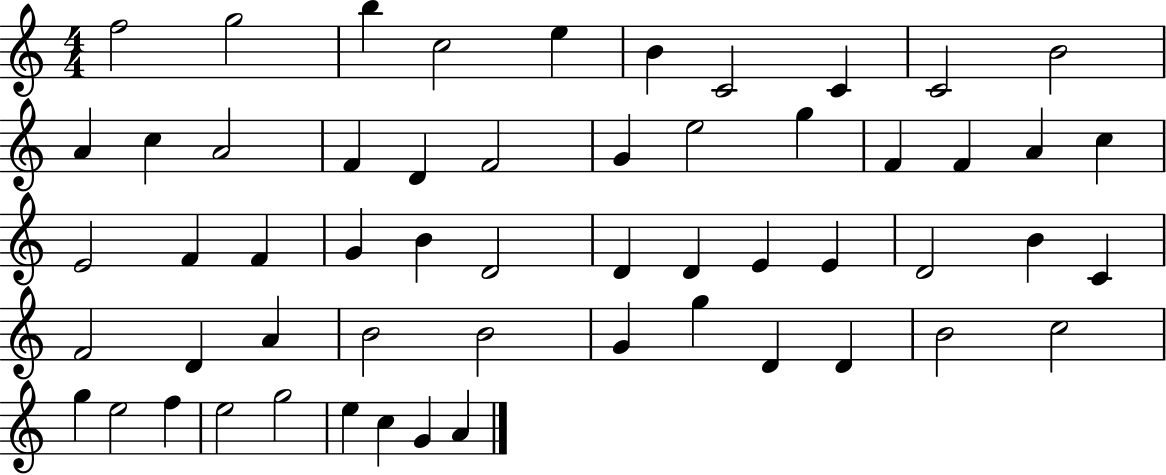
F5/h G5/h B5/q C5/h E5/q B4/q C4/h C4/q C4/h B4/h A4/q C5/q A4/h F4/q D4/q F4/h G4/q E5/h G5/q F4/q F4/q A4/q C5/q E4/h F4/q F4/q G4/q B4/q D4/h D4/q D4/q E4/q E4/q D4/h B4/q C4/q F4/h D4/q A4/q B4/h B4/h G4/q G5/q D4/q D4/q B4/h C5/h G5/q E5/h F5/q E5/h G5/h E5/q C5/q G4/q A4/q